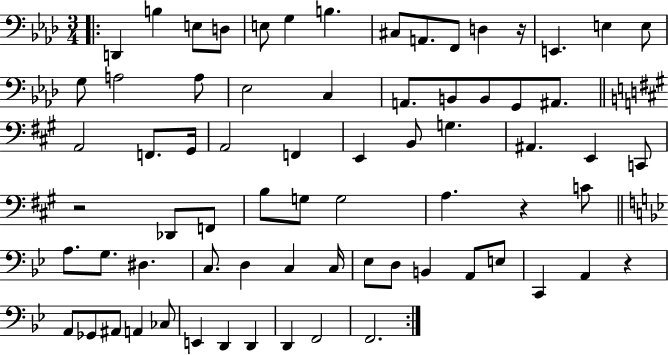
{
  \clef bass
  \numericTimeSignature
  \time 3/4
  \key aes \major
  \repeat volta 2 { \bar ".|:" d,4 b4 e8 d8 | e8 g4 b4. | cis8 a,8. f,8 d4 r16 | e,4. e4 e8 | \break g8 a2 a8 | ees2 c4 | a,8. b,8 b,8 g,8 ais,8. | \bar "||" \break \key a \major a,2 f,8. gis,16 | a,2 f,4 | e,4 b,8 g4. | ais,4. e,4 c,8 | \break r2 des,8 f,8 | b8 g8 g2 | a4. r4 c'8 | \bar "||" \break \key g \minor a8. g8. dis4. | c8. d4 c4 c16 | ees8 d8 b,4 a,8 e8 | c,4 a,4 r4 | \break a,8 ges,8 ais,8 a,4 ces8 | e,4 d,4 d,4 | d,4 f,2 | f,2. | \break }
}